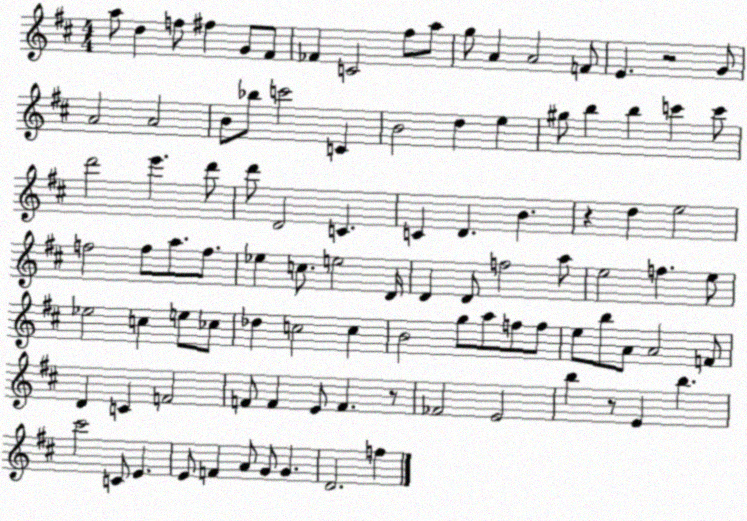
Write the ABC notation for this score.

X:1
T:
M:4/4
L:1/8
K:D
a d2 =f ^f2 G ^F | _F2 =C4 ^f a | g A2 A4 =F | E3 z4 G |
A4 A4 | B _b =c'4 =C2 | B4 d2 e2 | ^g b2 b2 =c'2 =c' |
d'4 e'3 d' | d' D4 =C3 | =C2 D3 B3 | z2 d2 e4 |
=f4 =f a3/2 =f3/2 | _e2 =c3/2 =e4 D/2 | D2 D =f4 a | e4 =f3 e |
_e4 =c2 =e _c | _d2 =c4 =c2 | B4 g a =f =f | e b A A4 =F |
D2 =C2 =F4 | =F =F2 E =F3 z | _F4 E4 | b2 z E2 b3 |
c'4 =C E3 | E =F2 A G G3 | D6 =f2 |]